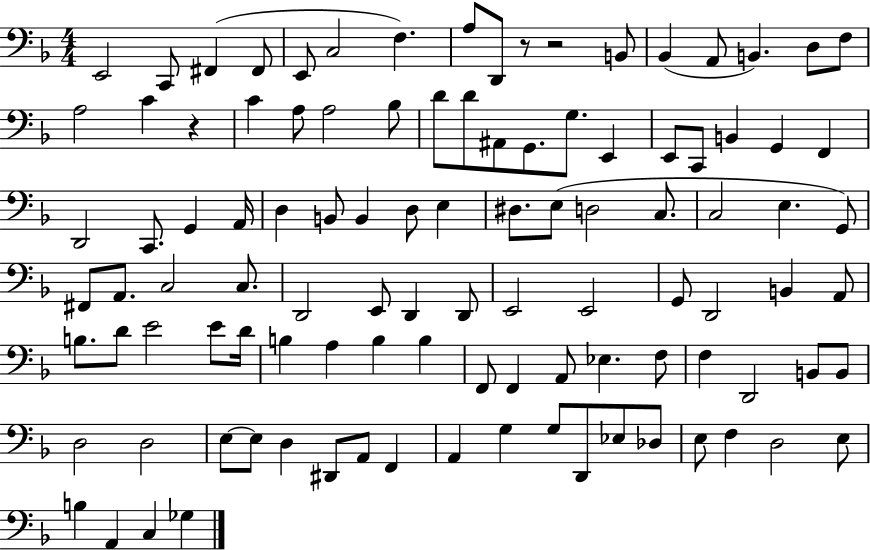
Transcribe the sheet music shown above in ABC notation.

X:1
T:
M:4/4
L:1/8
K:F clef=bass
E,,4 C,, (^F,,2 ^F,, | E,, C,4 F,3) | A, D,, z z4 =B,, | (B,,2 A,, =B,,3) D, F, |
A,4 C2 z2 | C2 A, A,4 B, | D D ^A,, G,,3/2 G,3/2 E,,2 | E,, C,, =B,,2 G,,2 F,,2 |
D,,4 C,,3/2 G,,2 A,,/2 | D,2 =B,, =B,,2 D, E,2 | ^D,3/2 (E, =D,4 C,3/2 | C,4 E,3 G,,) |
^F,, A,,3/2 C,4 C,3/2 | D,,4 E,, D,,2 D,, | E,,4 E,,4 | G,, D,,4 =B,,2 A,, |
=B,3/2 D E4 E D/2 | =B,2 A,2 =B,2 =B,2 | F,, F,,2 A,, _E,3 F, | F,2 D,,4 =B,, =B,, |
D,4 D,4 | E,- E, D,2 ^D,, A,, F,,2 | A,,2 G,2 G, D,, _E, _D, | E, F,2 D,4 E, |
=B,2 A,,2 C,2 _G,2 |]